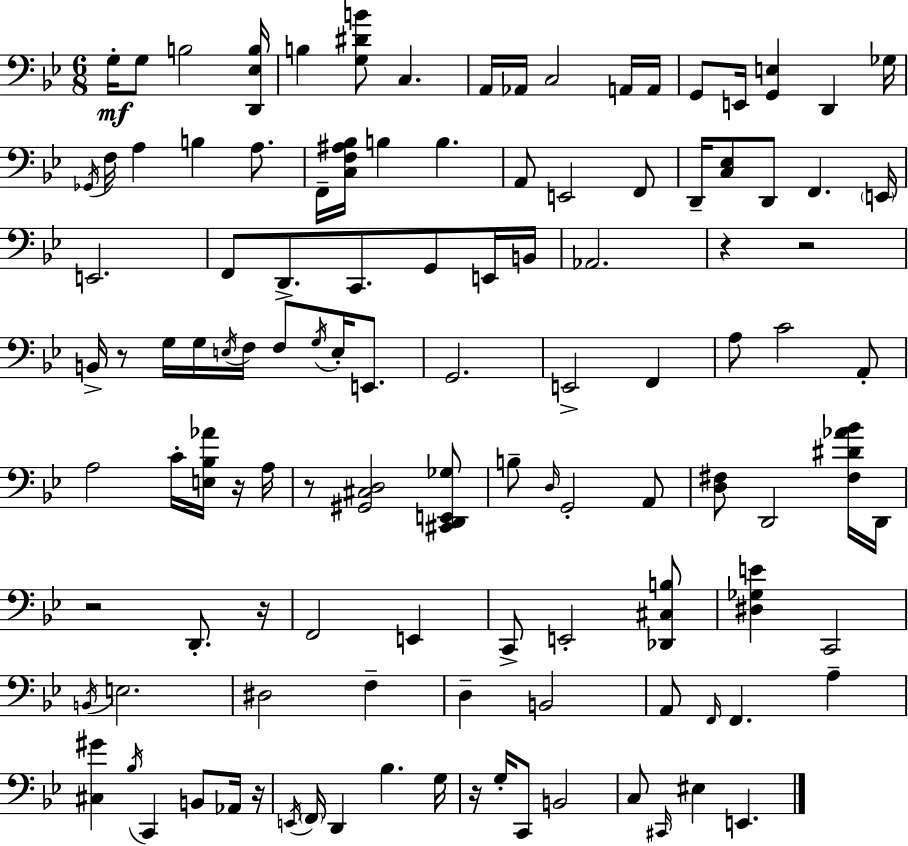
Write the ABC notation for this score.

X:1
T:
M:6/8
L:1/8
K:Gm clef=bass
!mf!.G,/2 G, =B,4 [D,,E,=B,]/2 | =B,2 [G,^D=B] C,3 | A,,/2 _A,,/2 C,4 =A,,/2 =A,,/2 | G,, =E,,/2 [G,,=E,]2 D,,2 _G,/2 |
{/_G,,/2} F,/2 A,2 =B,2 A,3/2 | !tenuto!F,,/2 [C,F,^A,B,]/2 =B,2 =B,3 | A,, =E,,4 F,, | !tenuto!D,,/2 [C,E,] D,, F,,3 =E,,/2 |
=E,,6 | F,, !accent!D,,3/2 C,,3/2 G,, =E,,/2 =B,,/2 | _A,,6 | z2 z4 |
!accent!=B,,/2 z G,/2 G,/2 {/=E,/2} F,/2 F, {/G,/2} .=E,/2 =E,,3/2 | G,,6 | !accent!=E,,4 F,,2 | A, C4 .A,, |
A,4 .C/2 [=E,B,_A]/2 z/2 =A,/2 | z [^G,,^C,D,]4 [^C,,D,,=E,,_G,] | !tenuto!=B, {D,/2} .G,,4 A,, | [D,^F,] D,,4 [^F,^D_AB]/2 =D,,/2 |
z4 .D,,3/2 z/2 | F,,4 =E,,2 | !accent!C,, .=E,,4 [_D,,^C,=B,] | [^D,_G,=E]2 C,,4 |
{/=B,,/2} =E,6 | ^D,4 !tenuto!F,2 | !tenuto!D,2 =B,,4 | A,, {F,,/2} F,,3 !tenuto!A,2 |
[^C,^G]2 {/B,/2} =C,,2 =B,, _A,,/2 z/2 | {/=E,,/2} F,,/2 D,,2 B,3 G,/2 | z/2 .G,/2 C,, =B,,4 | C, {^C,,/2} ^E,2 =E,,3 |]